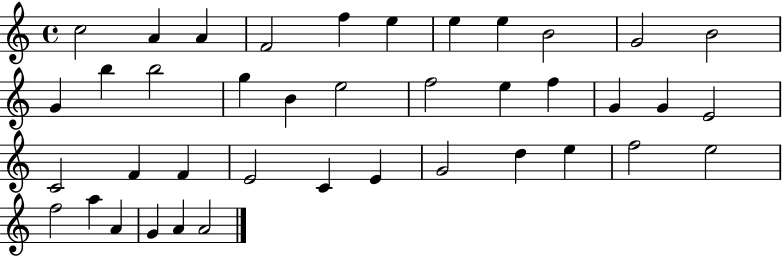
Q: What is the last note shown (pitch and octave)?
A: A4